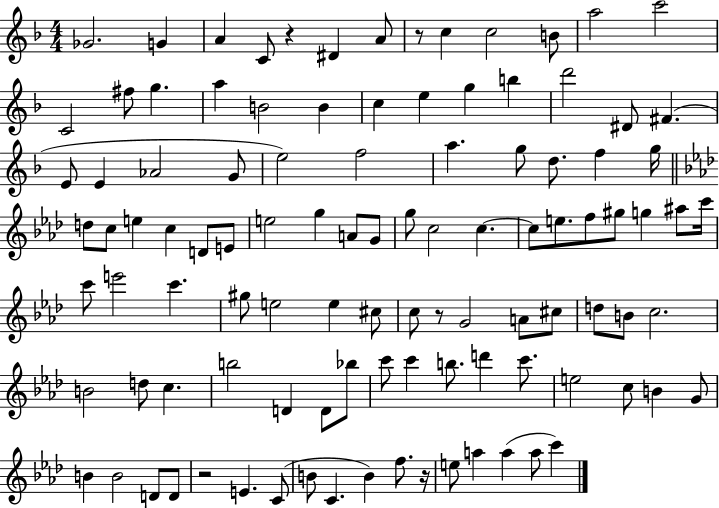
{
  \clef treble
  \numericTimeSignature
  \time 4/4
  \key f \major
  ges'2. g'4 | a'4 c'8 r4 dis'4 a'8 | r8 c''4 c''2 b'8 | a''2 c'''2 | \break c'2 fis''8 g''4. | a''4 b'2 b'4 | c''4 e''4 g''4 b''4 | d'''2 dis'8 fis'4.( | \break e'8 e'4 aes'2 g'8 | e''2) f''2 | a''4. g''8 d''8. f''4 g''16 | \bar "||" \break \key aes \major d''8 c''8 e''4 c''4 d'8 e'8 | e''2 g''4 a'8 g'8 | g''8 c''2 c''4.~ | c''8 e''8. f''8 gis''8 g''4 ais''8 c'''16 | \break c'''8 e'''2 c'''4. | gis''8 e''2 e''4 cis''8 | c''8 r8 g'2 a'8 cis''8 | d''8 b'8 c''2. | \break b'2 d''8 c''4. | b''2 d'4 d'8 bes''8 | c'''8 c'''4 b''8. d'''4 c'''8. | e''2 c''8 b'4 g'8 | \break b'4 b'2 d'8 d'8 | r2 e'4. c'8( | b'8 c'4. b'4) f''8. r16 | e''8 a''4 a''4( a''8 c'''4) | \break \bar "|."
}